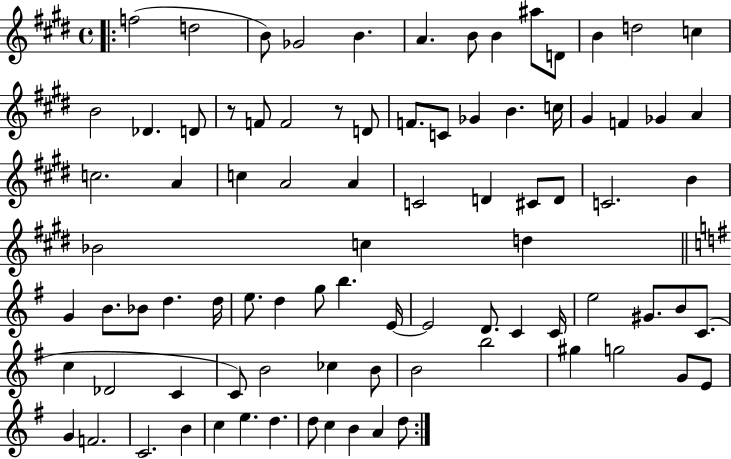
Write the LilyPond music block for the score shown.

{
  \clef treble
  \time 4/4
  \defaultTimeSignature
  \key e \major
  \repeat volta 2 { \bar ".|:" f''2( d''2 | b'8) ges'2 b'4. | a'4. b'8 b'4 ais''8 d'8 | b'4 d''2 c''4 | \break b'2 des'4. d'8 | r8 f'8 f'2 r8 d'8 | f'8. c'8 ges'4 b'4. c''16 | gis'4 f'4 ges'4 a'4 | \break c''2. a'4 | c''4 a'2 a'4 | c'2 d'4 cis'8 d'8 | c'2. b'4 | \break bes'2 c''4 d''4 | \bar "||" \break \key g \major g'4 b'8. bes'8 d''4. d''16 | e''8. d''4 g''8 b''4. e'16~ | e'2 d'8. c'4 c'16 | e''2 gis'8. b'8 c'8.( | \break c''4 des'2 c'4 | c'8) b'2 ces''4 b'8 | b'2 b''2 | gis''4 g''2 g'8 e'8 | \break g'4 f'2. | c'2. b'4 | c''4 e''4. d''4. | d''8 c''4 b'4 a'4 d''8 | \break }
}